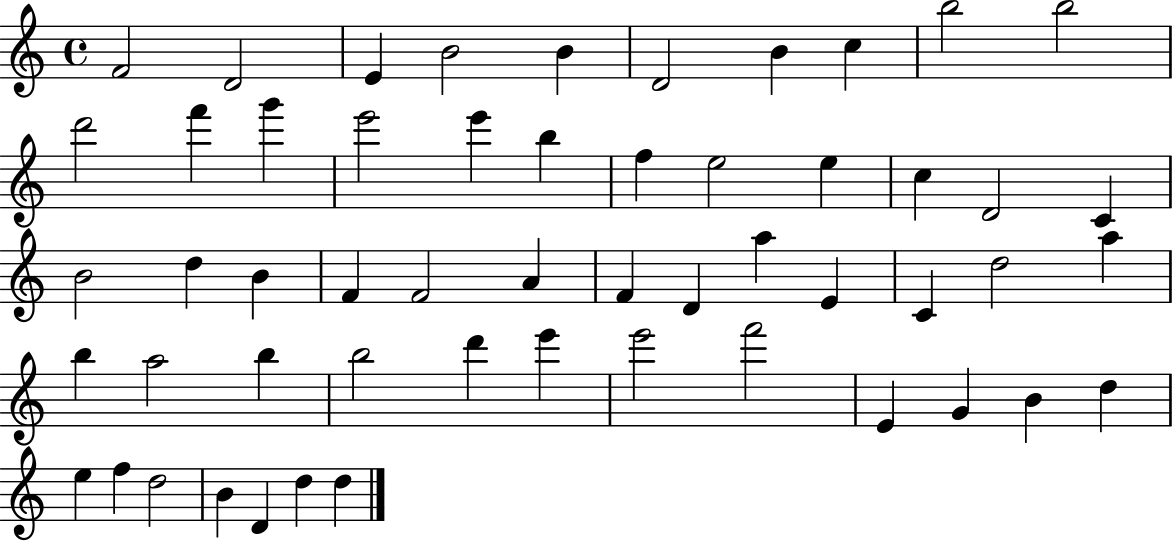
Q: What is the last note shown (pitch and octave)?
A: D5